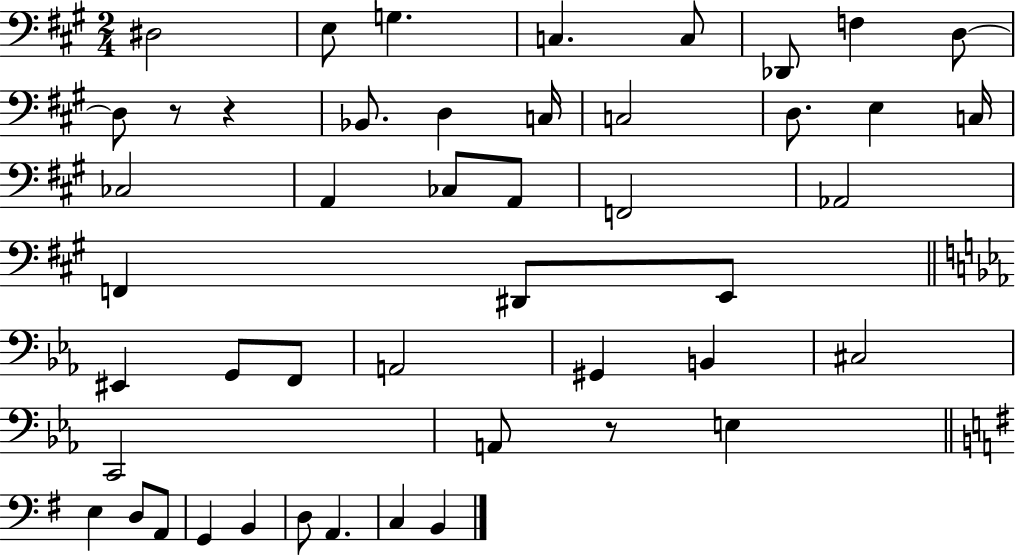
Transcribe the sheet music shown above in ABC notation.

X:1
T:
M:2/4
L:1/8
K:A clef=bass
^D,4 | E, =G,3 | =C,3 =C, | _D,, =F,2 =D,- |
D, z z2 | _B,,3/2 D,2 =C,/2 | =C,4 | D,3/2 E,2 =C,/2 |
_C,4 | A,,2 _C, A,, | =F,,4 | _A,,4 |
=F,,2 ^D,, E,, ||
K:Eb clef=bass
^E,,2 G,, F,, | =A,,4 | ^G,,2 =B,,2 | ^C,4 |
C,,4 | =A,, z =E,2 ||
K:Em clef=bass
E,2 D, A,, | G,,2 B,,2 | D, A,,3 | C,2 B,,2 |]